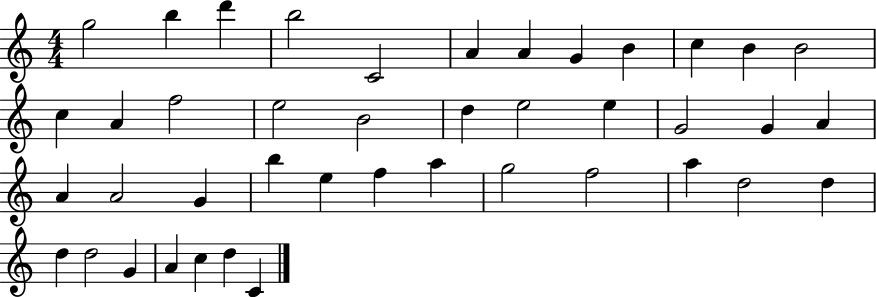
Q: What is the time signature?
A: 4/4